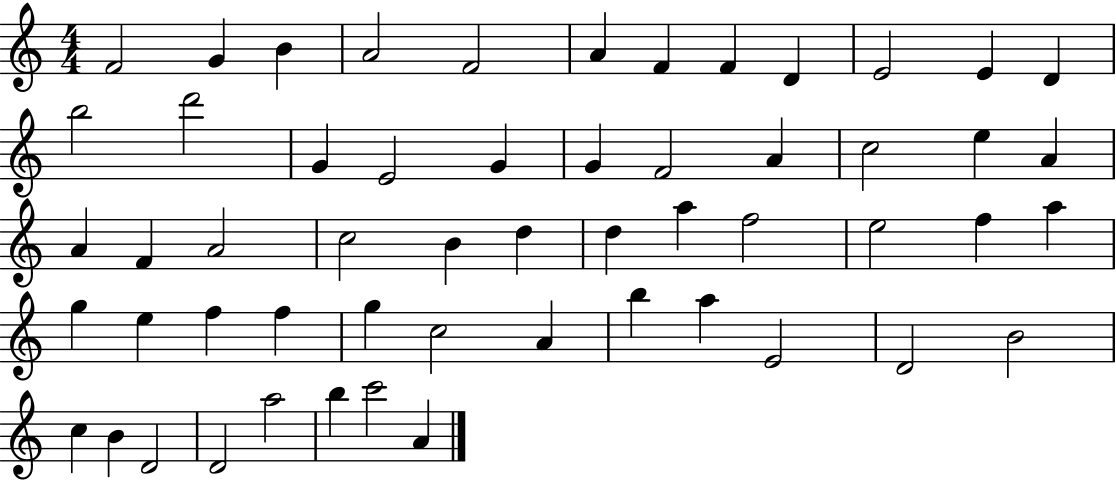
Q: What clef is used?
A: treble